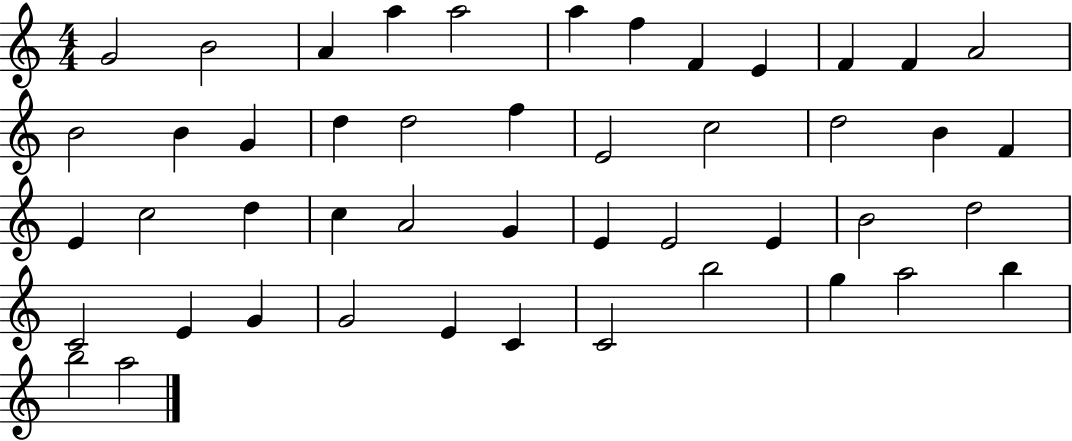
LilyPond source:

{
  \clef treble
  \numericTimeSignature
  \time 4/4
  \key c \major
  g'2 b'2 | a'4 a''4 a''2 | a''4 f''4 f'4 e'4 | f'4 f'4 a'2 | \break b'2 b'4 g'4 | d''4 d''2 f''4 | e'2 c''2 | d''2 b'4 f'4 | \break e'4 c''2 d''4 | c''4 a'2 g'4 | e'4 e'2 e'4 | b'2 d''2 | \break c'2 e'4 g'4 | g'2 e'4 c'4 | c'2 b''2 | g''4 a''2 b''4 | \break b''2 a''2 | \bar "|."
}